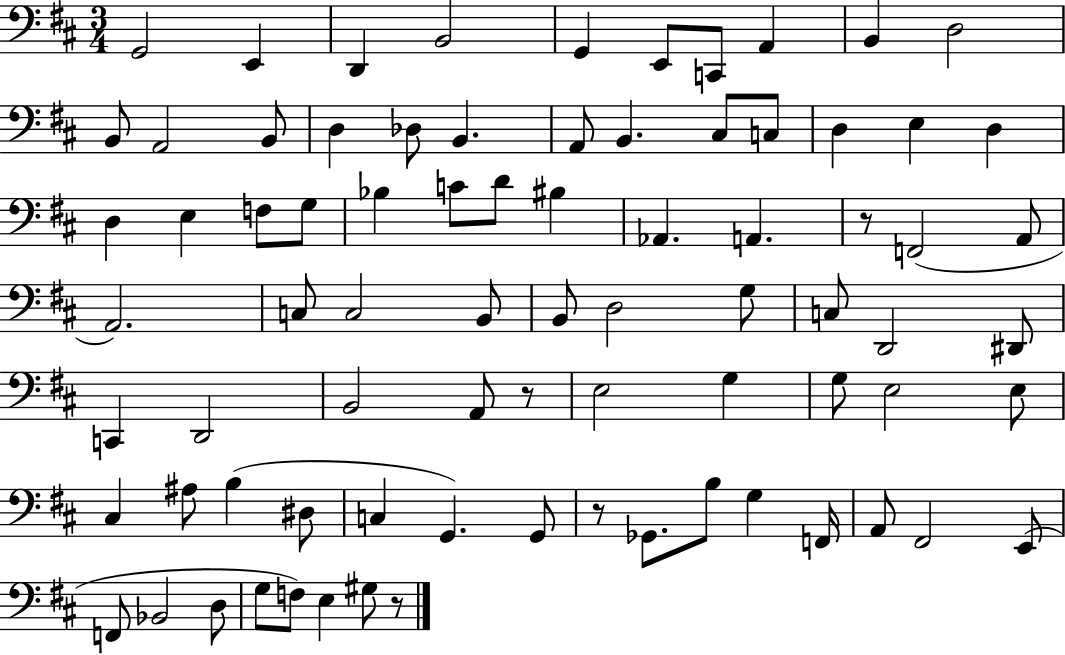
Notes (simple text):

G2/h E2/q D2/q B2/h G2/q E2/e C2/e A2/q B2/q D3/h B2/e A2/h B2/e D3/q Db3/e B2/q. A2/e B2/q. C#3/e C3/e D3/q E3/q D3/q D3/q E3/q F3/e G3/e Bb3/q C4/e D4/e B#3/q Ab2/q. A2/q. R/e F2/h A2/e A2/h. C3/e C3/h B2/e B2/e D3/h G3/e C3/e D2/h D#2/e C2/q D2/h B2/h A2/e R/e E3/h G3/q G3/e E3/h E3/e C#3/q A#3/e B3/q D#3/e C3/q G2/q. G2/e R/e Gb2/e. B3/e G3/q F2/s A2/e F#2/h E2/e F2/e Bb2/h D3/e G3/e F3/e E3/q G#3/e R/e